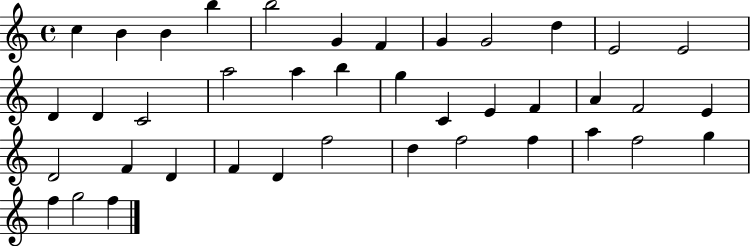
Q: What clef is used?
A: treble